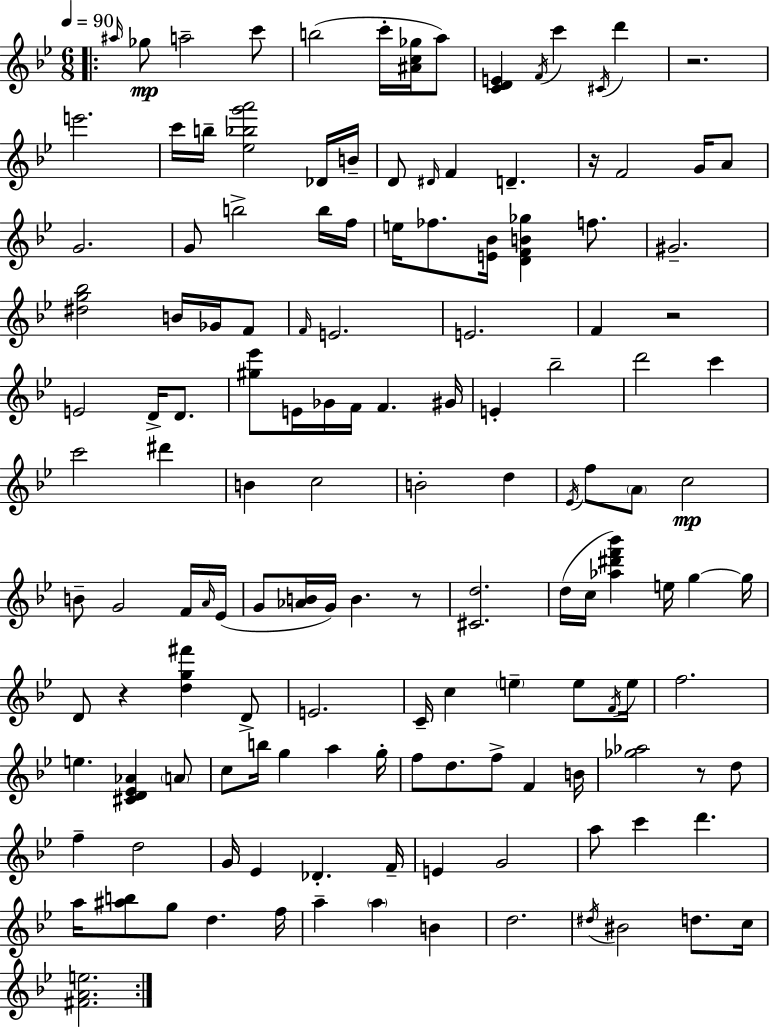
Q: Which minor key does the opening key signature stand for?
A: G minor